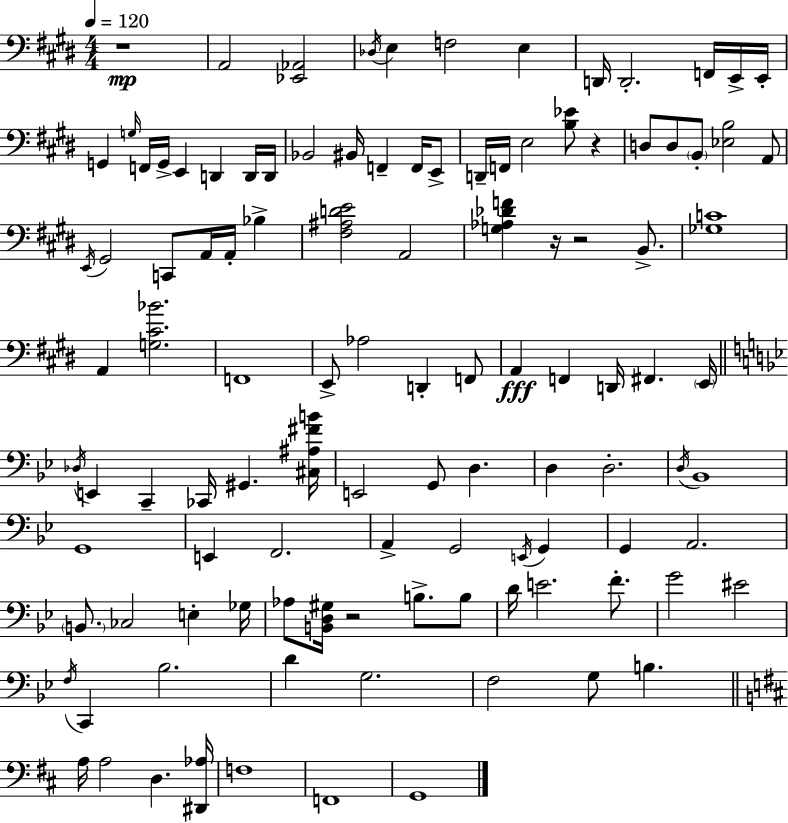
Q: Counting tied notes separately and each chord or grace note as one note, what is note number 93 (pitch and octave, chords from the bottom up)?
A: C2